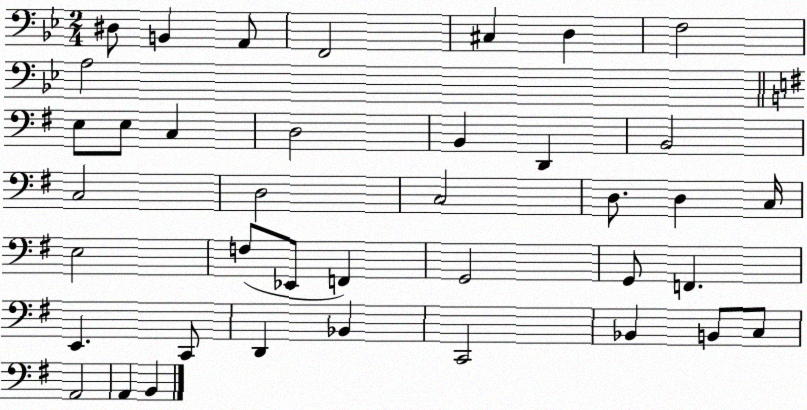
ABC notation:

X:1
T:
M:2/4
L:1/8
K:Bb clef=bass
^D, =B,,2 A,, | F,,4 | ^C,2 D,2 | F,4 |
A,4 ||
K:G clef=bass
E, E, C,2 | D,4 | B,,2 D,,2 | B,,4 |
C,4 | D,4 | C,4 | D,3/2 D,2 C,/2 |
E,4 | (=F, _E,, =F,,2) | G,,4 | G,, =F,,3 |
E,,3 C,, | D,,2 _B,,2 | C,,4 | _B,,2 =B,, C, |
A,,4 | A,,2 B,,2 |]